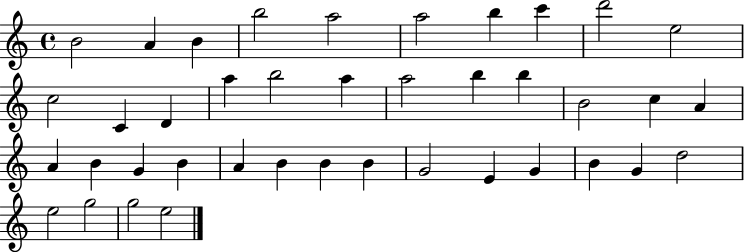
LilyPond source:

{
  \clef treble
  \time 4/4
  \defaultTimeSignature
  \key c \major
  b'2 a'4 b'4 | b''2 a''2 | a''2 b''4 c'''4 | d'''2 e''2 | \break c''2 c'4 d'4 | a''4 b''2 a''4 | a''2 b''4 b''4 | b'2 c''4 a'4 | \break a'4 b'4 g'4 b'4 | a'4 b'4 b'4 b'4 | g'2 e'4 g'4 | b'4 g'4 d''2 | \break e''2 g''2 | g''2 e''2 | \bar "|."
}